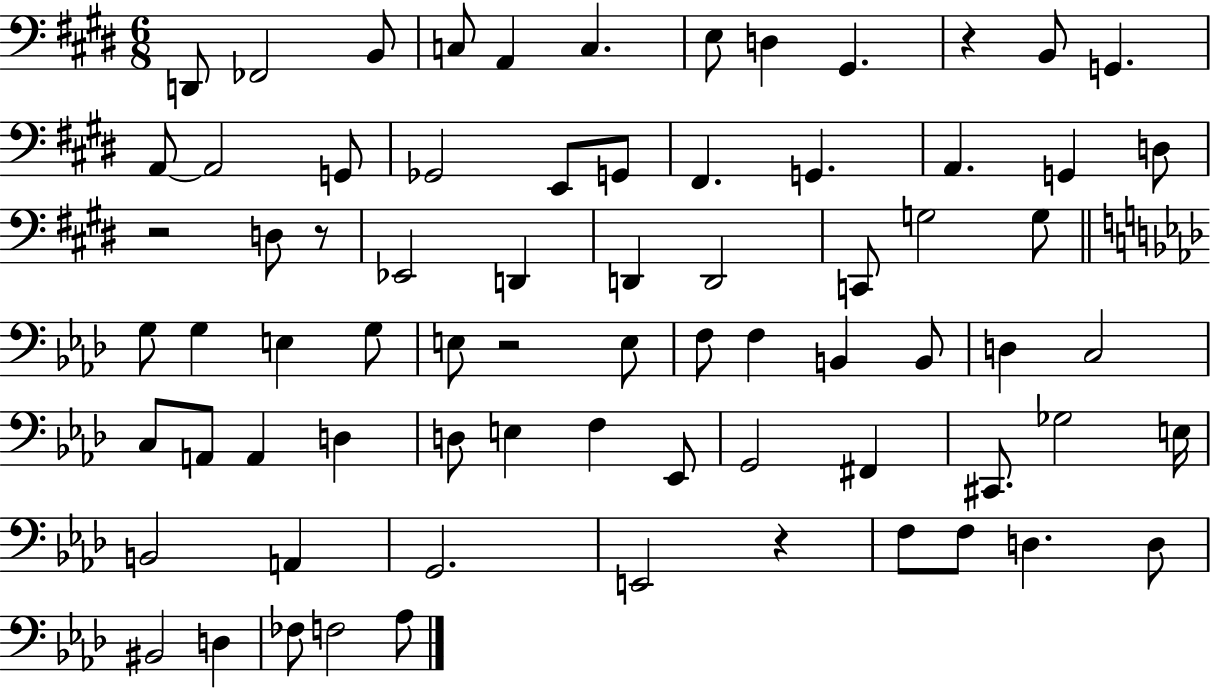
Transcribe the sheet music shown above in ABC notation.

X:1
T:
M:6/8
L:1/8
K:E clef=bass
=D,, _F,,4 B,, | =C, A,,2 =C,3 | E, =D,2 G,,3 | z2 B,, =G,,3 |
A,,- A,,4 =G,, | _G,,4 E,, =G,, | F,,3 =G,,3 | A,,3 =G,,2 =D, |
z4 =D, z | _E,,4 =D,,2 | =D,,2 =D,,4 | =C,, =G,4 =G, ||
K:Ab clef=bass
G, G,2 =E,2 G, | =E, z4 =E, | F, F,2 =B,,2 =B,, | =D,2 C,4 |
C, =A,, =A,,2 =D,2 | =D, =E,2 F,2 _E,, | G,,4 ^F,,2 | ^C,,3/2 _G,4 =E,/2 |
=B,,4 =A,,2 | G,,6 | =E,,4 z2 | F, F, =D,3 =D, |
^B,,4 =D,2 | _F, =F,4 A, |]